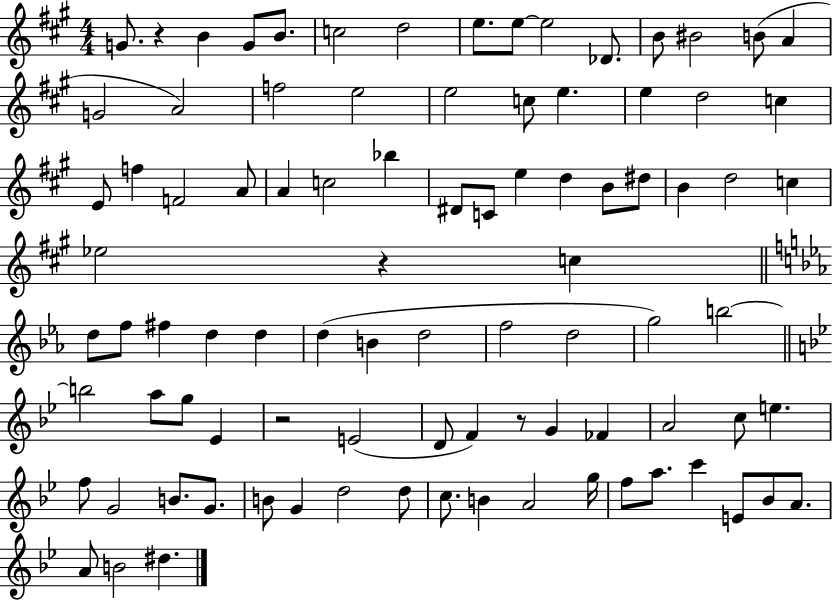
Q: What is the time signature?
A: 4/4